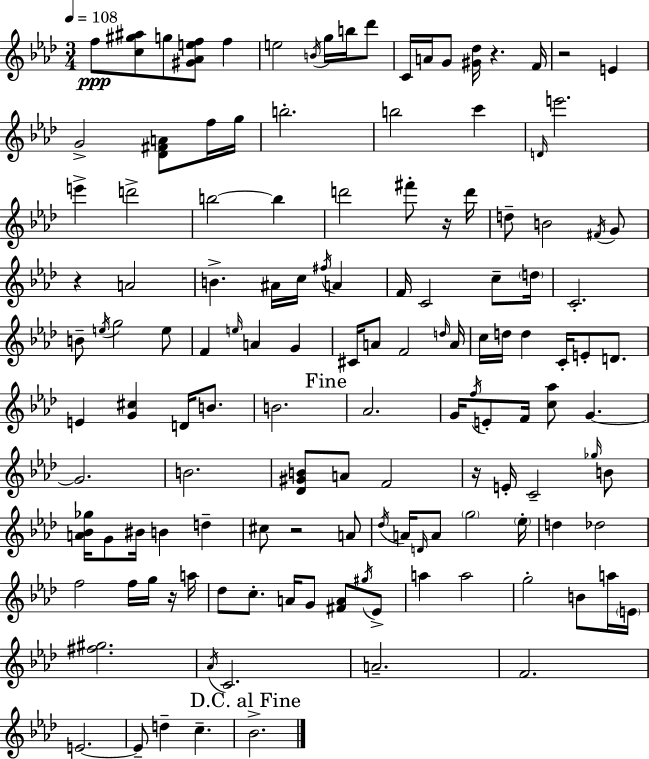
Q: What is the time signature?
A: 3/4